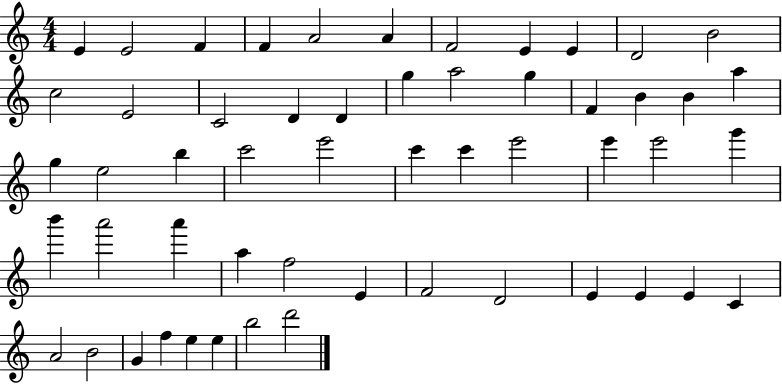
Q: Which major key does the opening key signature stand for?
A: C major